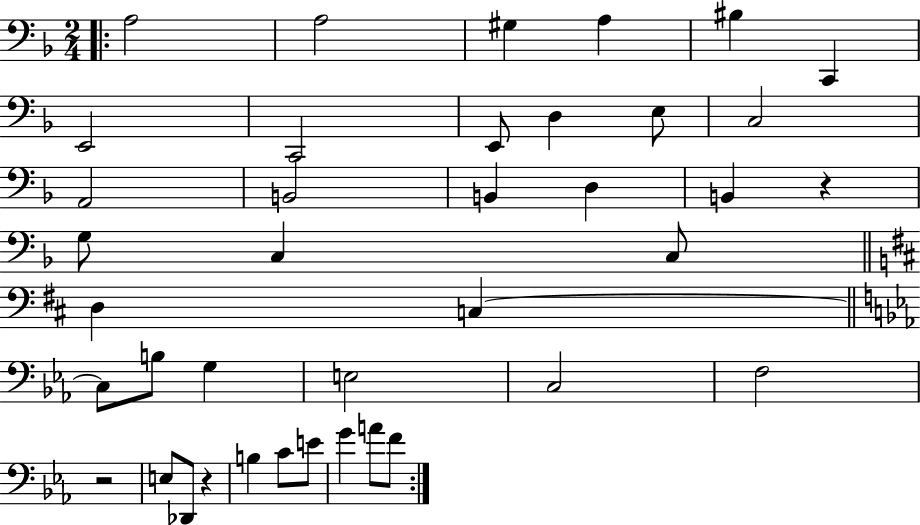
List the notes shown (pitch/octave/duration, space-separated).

A3/h A3/h G#3/q A3/q B#3/q C2/q E2/h C2/h E2/e D3/q E3/e C3/h A2/h B2/h B2/q D3/q B2/q R/q G3/e C3/q C3/e D3/q C3/q C3/e B3/e G3/q E3/h C3/h F3/h R/h E3/e Db2/e R/q B3/q C4/e E4/e G4/q A4/e F4/e